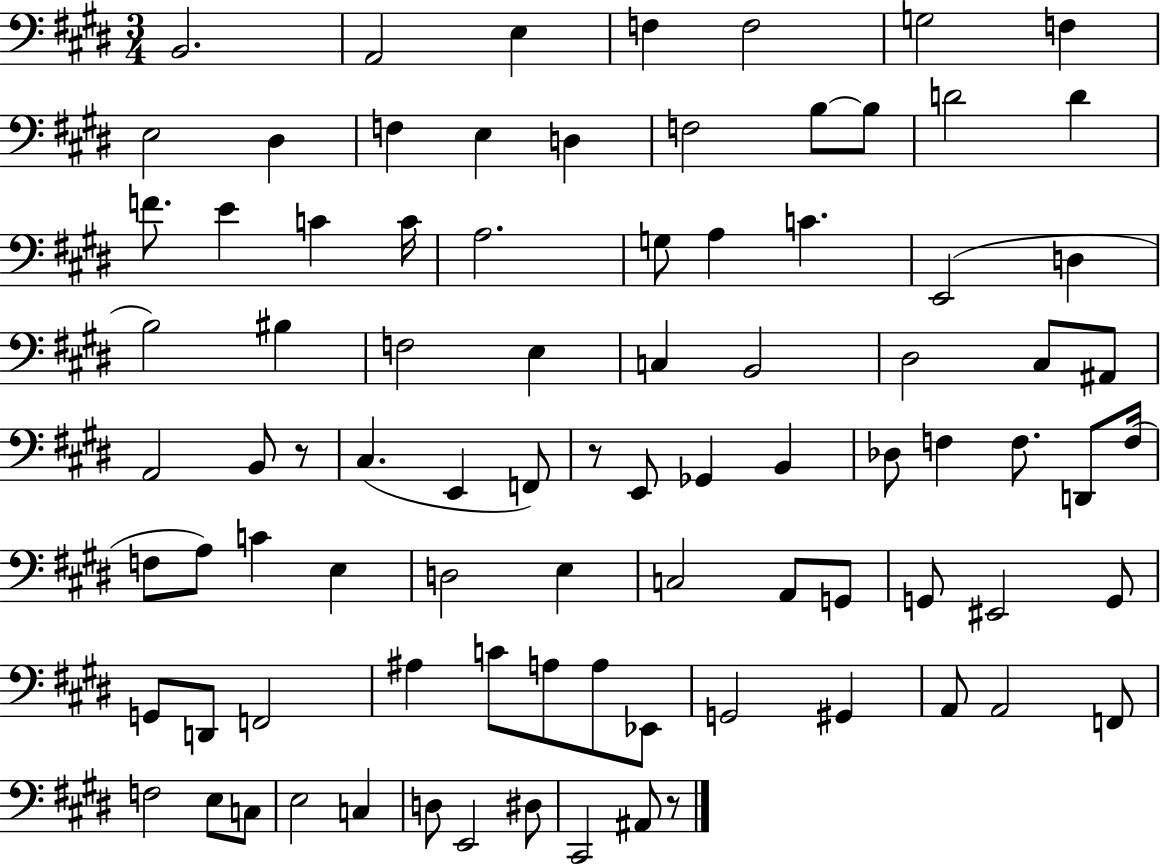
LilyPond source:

{
  \clef bass
  \numericTimeSignature
  \time 3/4
  \key e \major
  b,2. | a,2 e4 | f4 f2 | g2 f4 | \break e2 dis4 | f4 e4 d4 | f2 b8~ b8 | d'2 d'4 | \break f'8. e'4 c'4 c'16 | a2. | g8 a4 c'4. | e,2( d4 | \break b2) bis4 | f2 e4 | c4 b,2 | dis2 cis8 ais,8 | \break a,2 b,8 r8 | cis4.( e,4 f,8) | r8 e,8 ges,4 b,4 | des8 f4 f8. d,8 f16( | \break f8 a8) c'4 e4 | d2 e4 | c2 a,8 g,8 | g,8 eis,2 g,8 | \break g,8 d,8 f,2 | ais4 c'8 a8 a8 ees,8 | g,2 gis,4 | a,8 a,2 f,8 | \break f2 e8 c8 | e2 c4 | d8 e,2 dis8 | cis,2 ais,8 r8 | \break \bar "|."
}